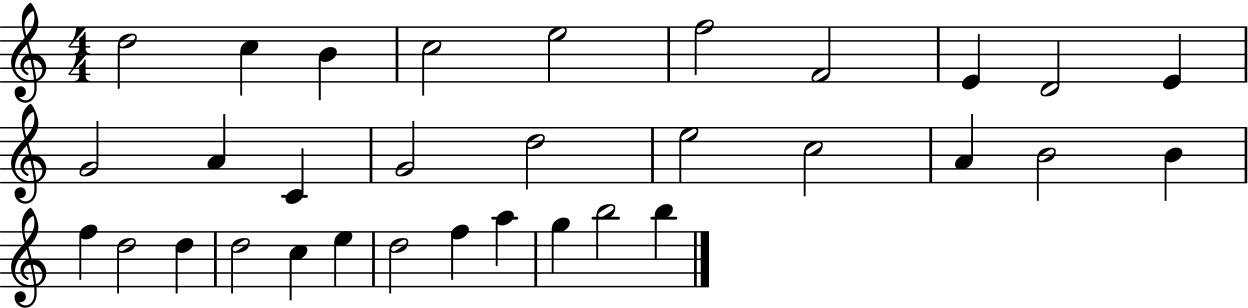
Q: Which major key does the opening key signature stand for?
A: C major